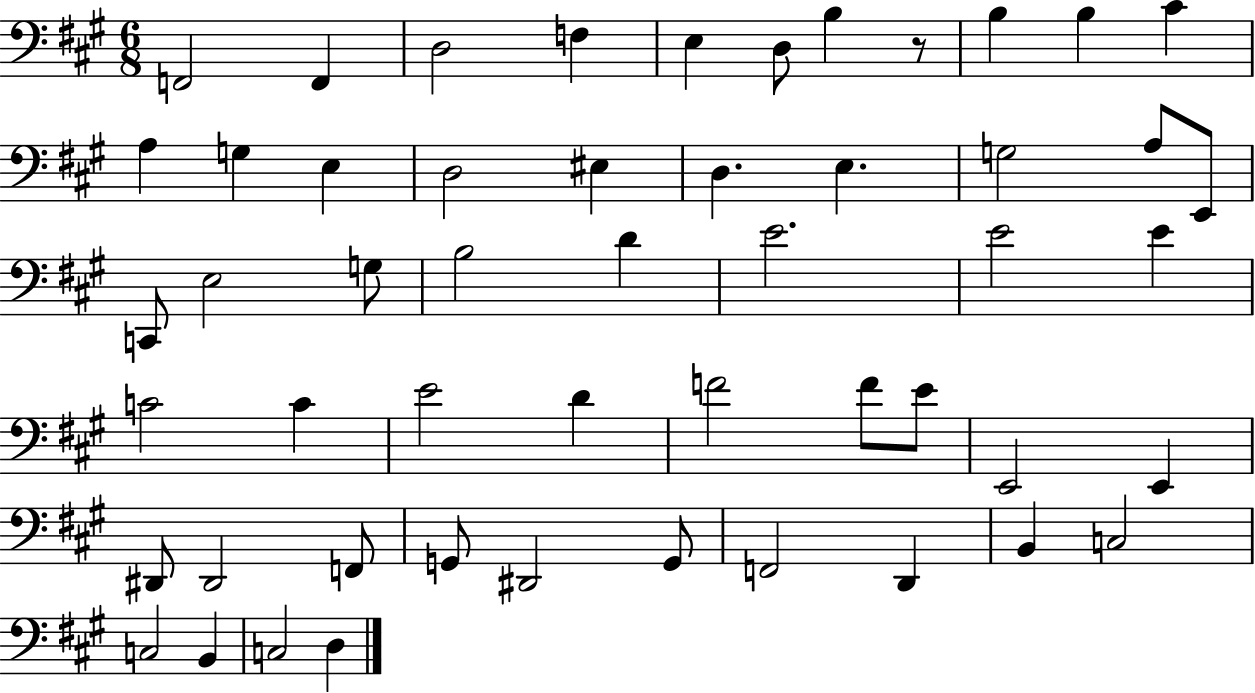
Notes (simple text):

F2/h F2/q D3/h F3/q E3/q D3/e B3/q R/e B3/q B3/q C#4/q A3/q G3/q E3/q D3/h E#3/q D3/q. E3/q. G3/h A3/e E2/e C2/e E3/h G3/e B3/h D4/q E4/h. E4/h E4/q C4/h C4/q E4/h D4/q F4/h F4/e E4/e E2/h E2/q D#2/e D#2/h F2/e G2/e D#2/h G2/e F2/h D2/q B2/q C3/h C3/h B2/q C3/h D3/q